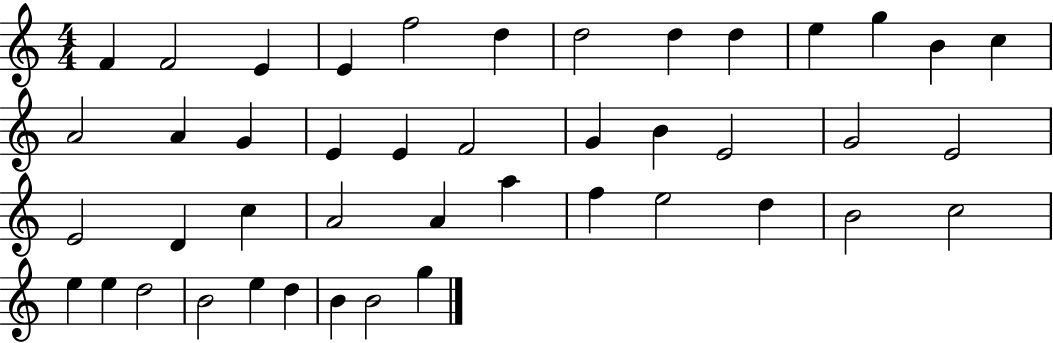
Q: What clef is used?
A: treble